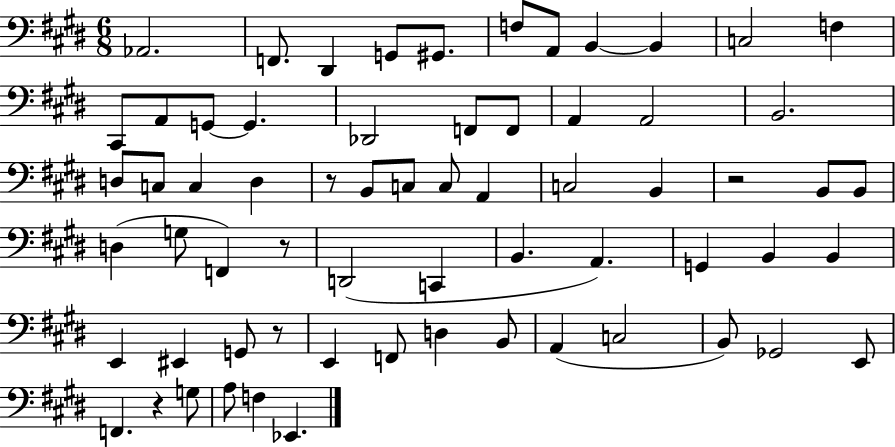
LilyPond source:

{
  \clef bass
  \numericTimeSignature
  \time 6/8
  \key e \major
  aes,2. | f,8. dis,4 g,8 gis,8. | f8 a,8 b,4~ b,4 | c2 f4 | \break cis,8 a,8 g,8~ g,4. | des,2 f,8 f,8 | a,4 a,2 | b,2. | \break d8 c8 c4 d4 | r8 b,8 c8 c8 a,4 | c2 b,4 | r2 b,8 b,8 | \break d4( g8 f,4) r8 | d,2( c,4 | b,4. a,4.) | g,4 b,4 b,4 | \break e,4 eis,4 g,8 r8 | e,4 f,8 d4 b,8 | a,4( c2 | b,8) ges,2 e,8 | \break f,4. r4 g8 | a8 f4 ees,4. | \bar "|."
}